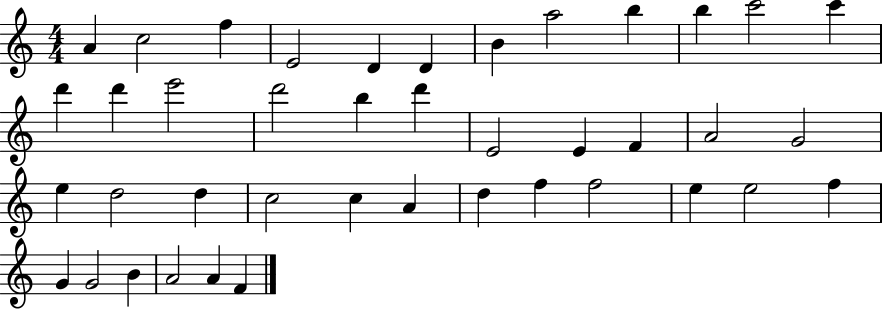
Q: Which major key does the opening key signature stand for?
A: C major